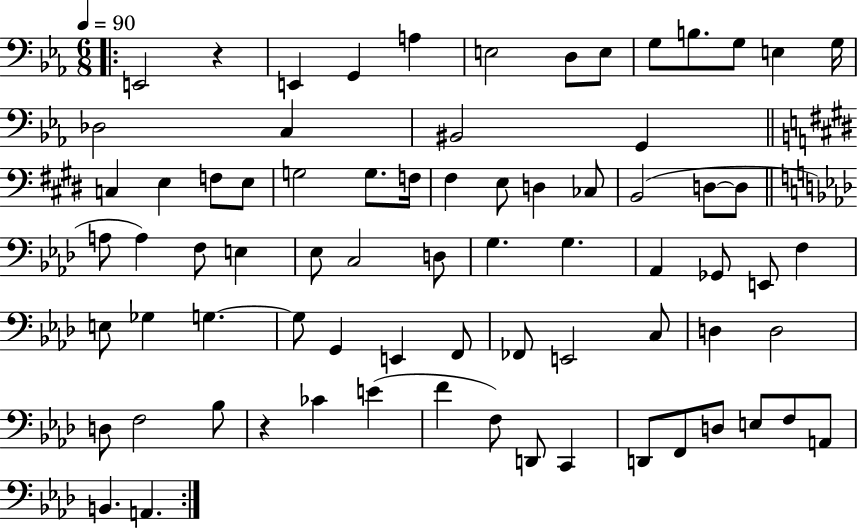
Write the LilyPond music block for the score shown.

{
  \clef bass
  \numericTimeSignature
  \time 6/8
  \key ees \major
  \tempo 4 = 90
  \repeat volta 2 { \bar ".|:" e,2 r4 | e,4 g,4 a4 | e2 d8 e8 | g8 b8. g8 e4 g16 | \break des2 c4 | bis,2 g,4 | \bar "||" \break \key e \major c4 e4 f8 e8 | g2 g8. f16 | fis4 e8 d4 ces8 | b,2( d8~ d8 | \break \bar "||" \break \key aes \major a8 a4) f8 e4 | ees8 c2 d8 | g4. g4. | aes,4 ges,8 e,8 f4 | \break e8 ges4 g4.~ | g8 g,4 e,4 f,8 | fes,8 e,2 c8 | d4 d2 | \break d8 f2 bes8 | r4 ces'4 e'4( | f'4 f8) d,8 c,4 | d,8 f,8 d8 e8 f8 a,8 | \break b,4. a,4. | }
}